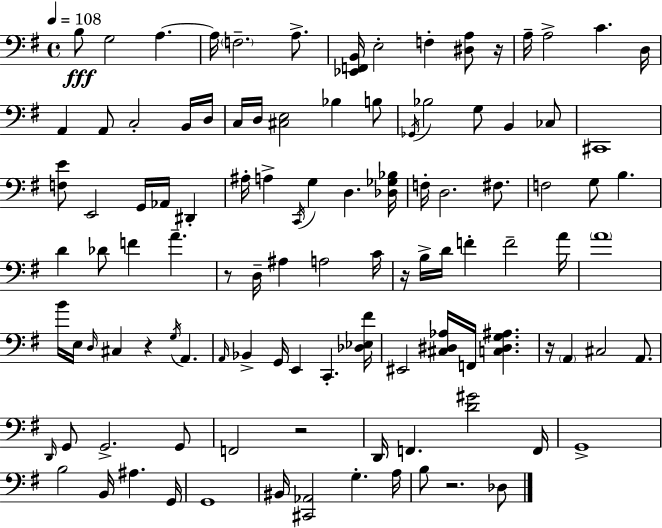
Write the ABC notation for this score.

X:1
T:
M:C
L:1/8
Q:1/4=108
K:Em clef=bass
!fff!B, G,4 A,3- | A,/2 !tenuto!=F,6 !accent!A,3/2 | [_E,,=F,,B,,]/2 .=E,4 .=F,2 [^D,A,] z/2 | !tenuto!A,/2 !accent!A,4 C3 D,/2 |
A,,2 A,, .C,4 B,,/2 D,/2 | C,/2 D,/2 [^C,E,]4 _B,2 =B, | {/_G,,/2} _B,4 =G, =B,,2 _C, | ^C,,8 |
[=F,E] E,,4 G,,/2 _A,,/2 .^D,,2 | .^A,/2 !accent!=A,2 {/C,,/2} G,2 D,3 [_D,_G,_B,]/2 | .=F,/2 D,6 ^F,3/2 | =F,4 G, B,3 |
D2 _D =F2 !tenuto!A3 | z !tenuto!D,/2 ^A,2 =A,4 C/2 | z/2 !accent!B,/2 D/2 .=F2 !tenuto!=F4 A/2 | A8 |
B/2 E,/2 {D,/2} ^C,2 z2 {/G,/2} A,,3 | {A,,/2} !accent!_B,,2 G,,/2 E,,2 .C,,3 [_D,_E,F]/2 | ^E,,4 [^C,^D,_A,]/2 =F,,/2 [=C,^D,G,^A,]3 | z/2 A,,2 ^C,4 A,,3/2 |
{D,,/2} G,, !accent!G,,6 G,, | =F,,4 z4 | D,,/2 =F,,3 [D^G]4 =F,,/2 | !accent!G,,8 |
B,4 B,,/2 ^A,3 G,,/2 | G,,8 | ^B,,/2 [^C,,_A,,]4 .G,3 =A,/2 | B, z6 _D, |]